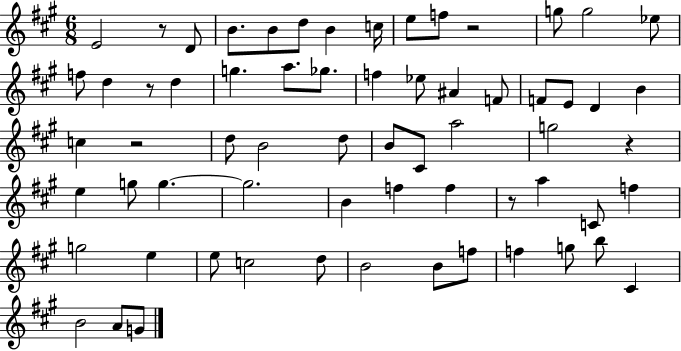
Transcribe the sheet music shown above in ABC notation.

X:1
T:
M:6/8
L:1/8
K:A
E4 z D | B3/2 B d B2 =c/2 | e =f z4 | =g =g4 _e |
=f d2 z d2 | =g3 a3/2 _g3/2 | =f2 _e ^A2 =F | =F E D2 B2 |
=c2 z4 | d B4 d | B C a4 | =g4 z2 |
e2 =g =g3- | =g6 | B2 =f2 =f2 | z a2 =C =f2 |
=g4 e2 | e =c4 d | B4 B =f | =f2 =g b C2 |
B4 A =G |]